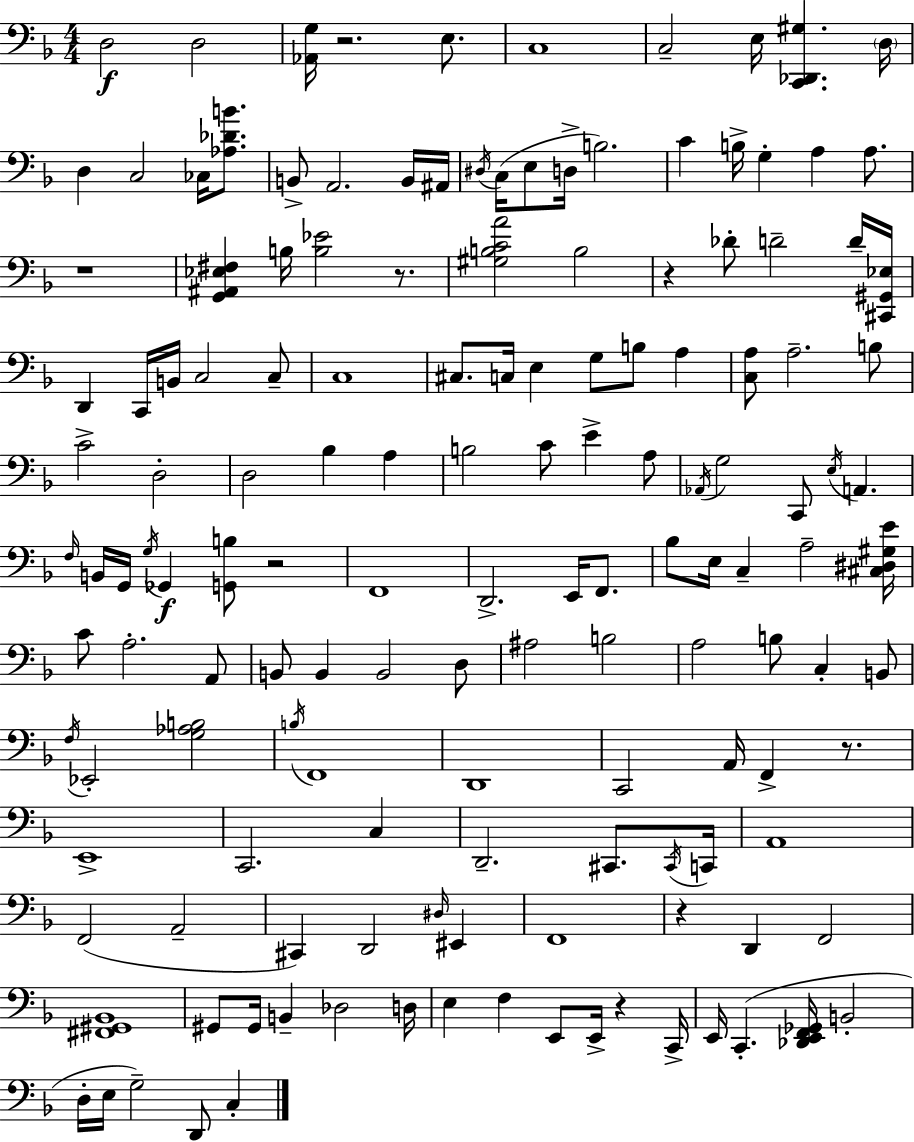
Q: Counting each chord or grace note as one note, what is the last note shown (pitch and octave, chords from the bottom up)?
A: C3